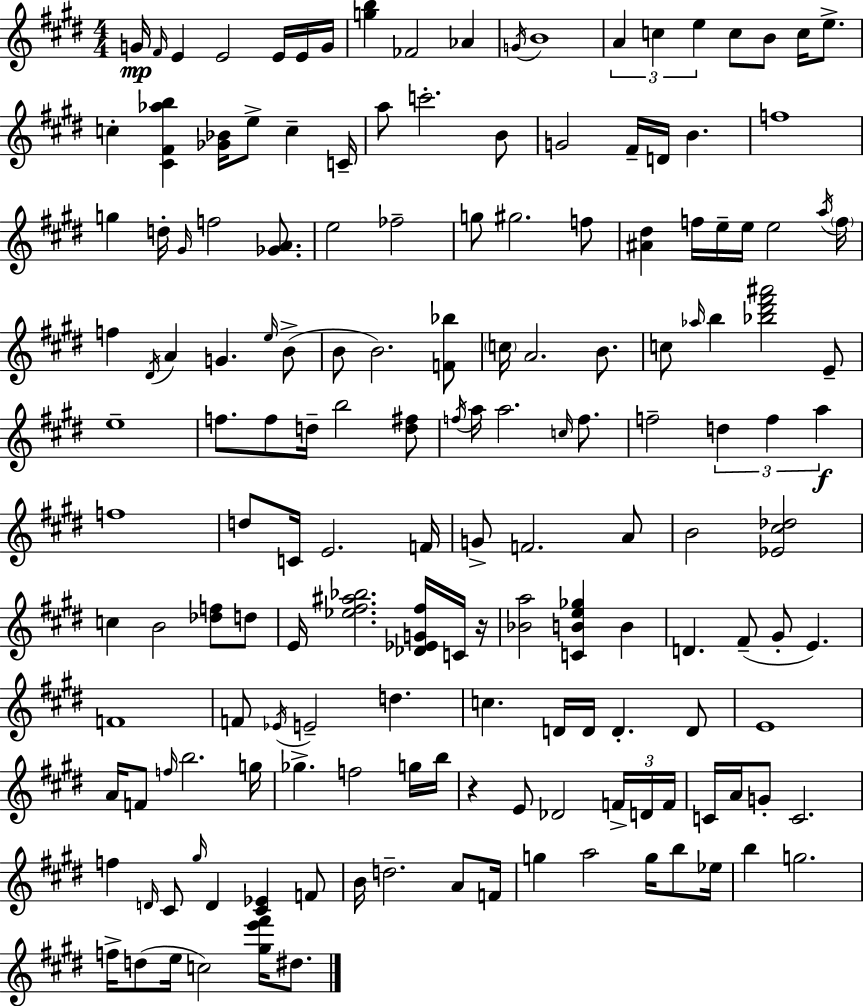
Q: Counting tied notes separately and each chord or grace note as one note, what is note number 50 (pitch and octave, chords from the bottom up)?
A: F5